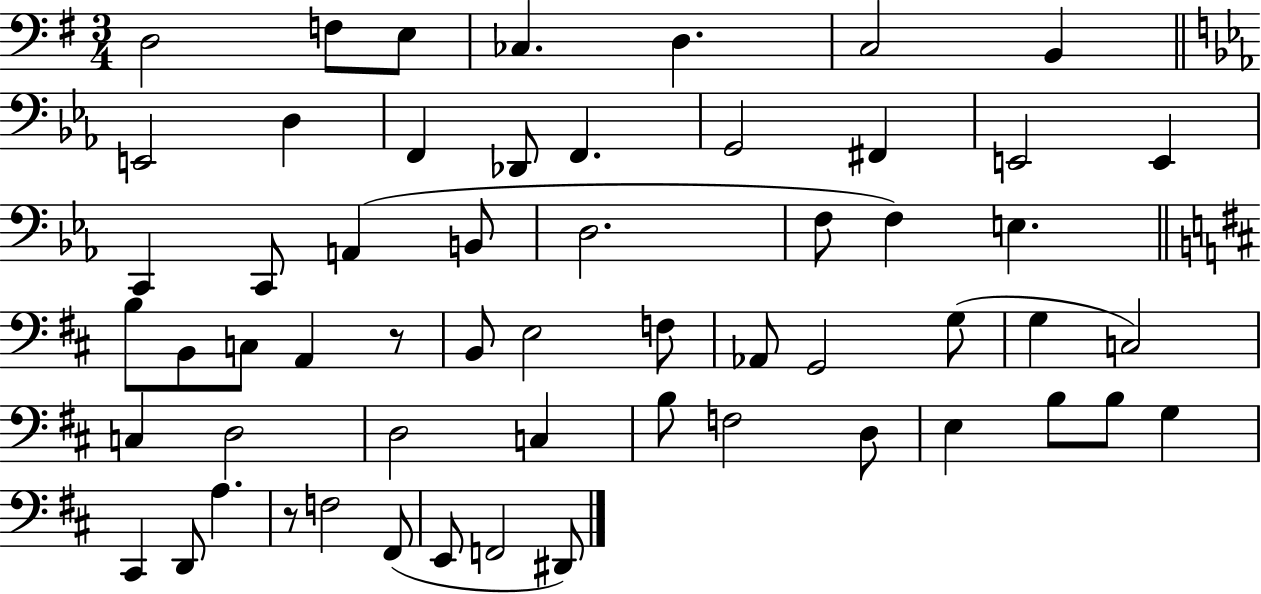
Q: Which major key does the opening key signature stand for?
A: G major